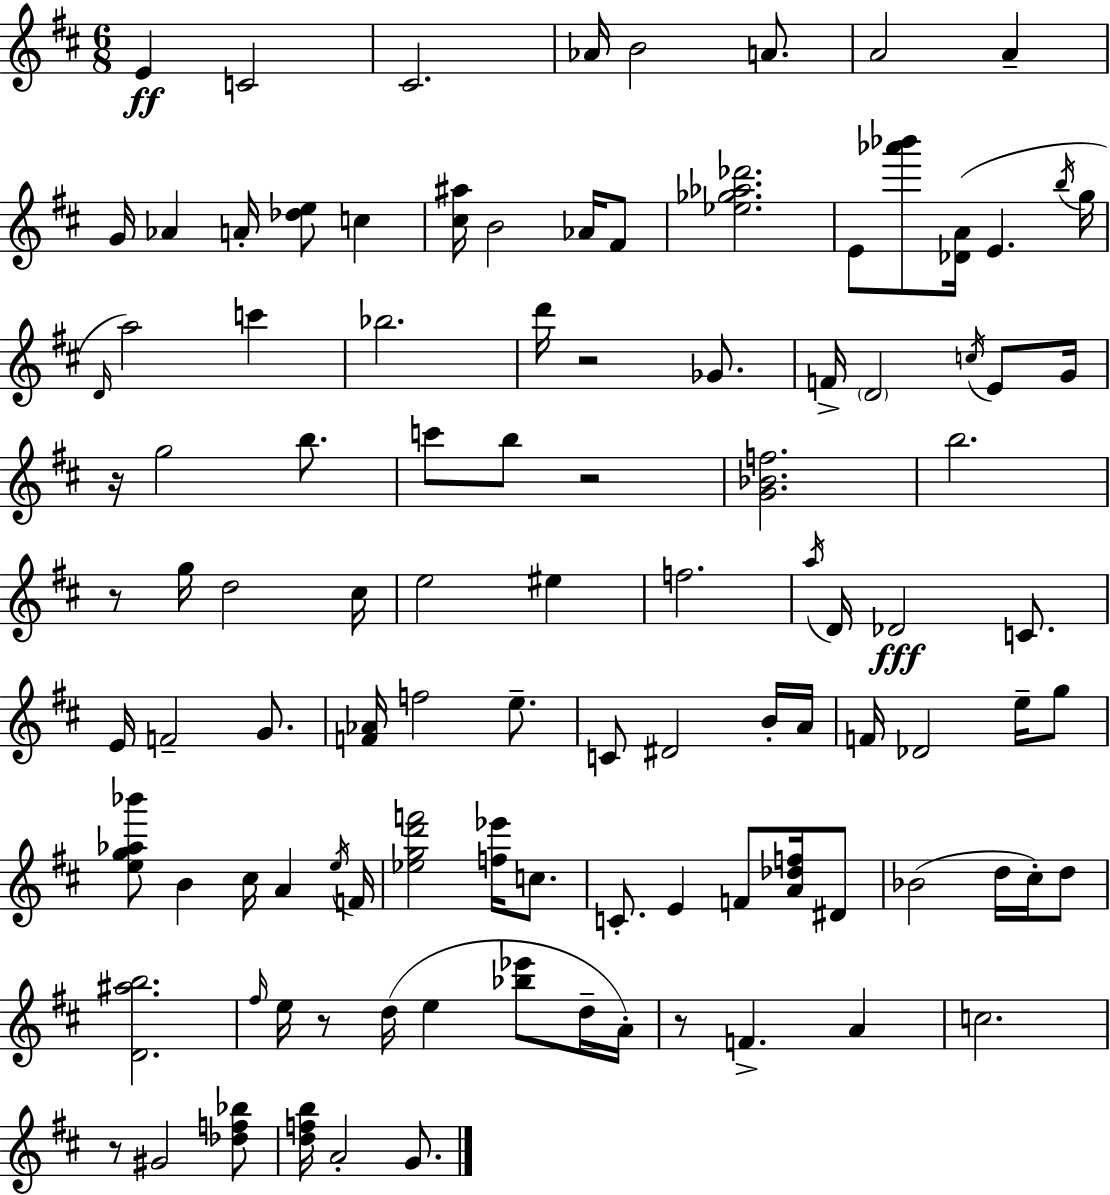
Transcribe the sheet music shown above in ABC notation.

X:1
T:
M:6/8
L:1/8
K:D
!ff!E2 =C4 | C6 | _A/2 B4 =A3/2 | A4 !tenuto!A2 |
G/2 _A2 .=A/2 [_de] =c2 | [c^a]/2 B4 _A/2 F | [_e_g_a_d']6 | E [_a'_b'] ([_D=A]/2 E3 {/=b/2} g/2 |
{D/2} a4) =c'2 | _b6 | d'/2 z4 _G3/2 | !accent!=F/2 D4 {/=c/2} E G/2 |
z/2 g4 b3/2 | =c' b z4 | [G_B=f]6 | b6 |
z g/2 d4 c/2 | e4 ^e2 | =f6 | {/a/2} D/2 !fff!_D4 =C3/2 |
E/2 !tenuto!=F4 G3/2 | [=F_A]/2 =f4 !tenuto!e3/2 | =C ^D4 .B/2 A/2 | =F/2 _D4 !tenuto!e/2 g |
[eg_a_b'] =B2 c/2 =A2 {/e/2} =F/2 | [_egd'=f']4 [=f_e']/2 =c3/2 | .=C3/2 E2 =F [A_d=f]/2 ^D | (_B4 d/2 .c/2) d |
[D^ab]6 | {f/2} e/2 z (d/2 e2 [_b_e'] !tenuto!d/2 .A/2) | z !accent!=F3 A2 | =c6 |
z ^G4 [_d=f_b] | [d=fb]/2 .A4 G3/2 |]